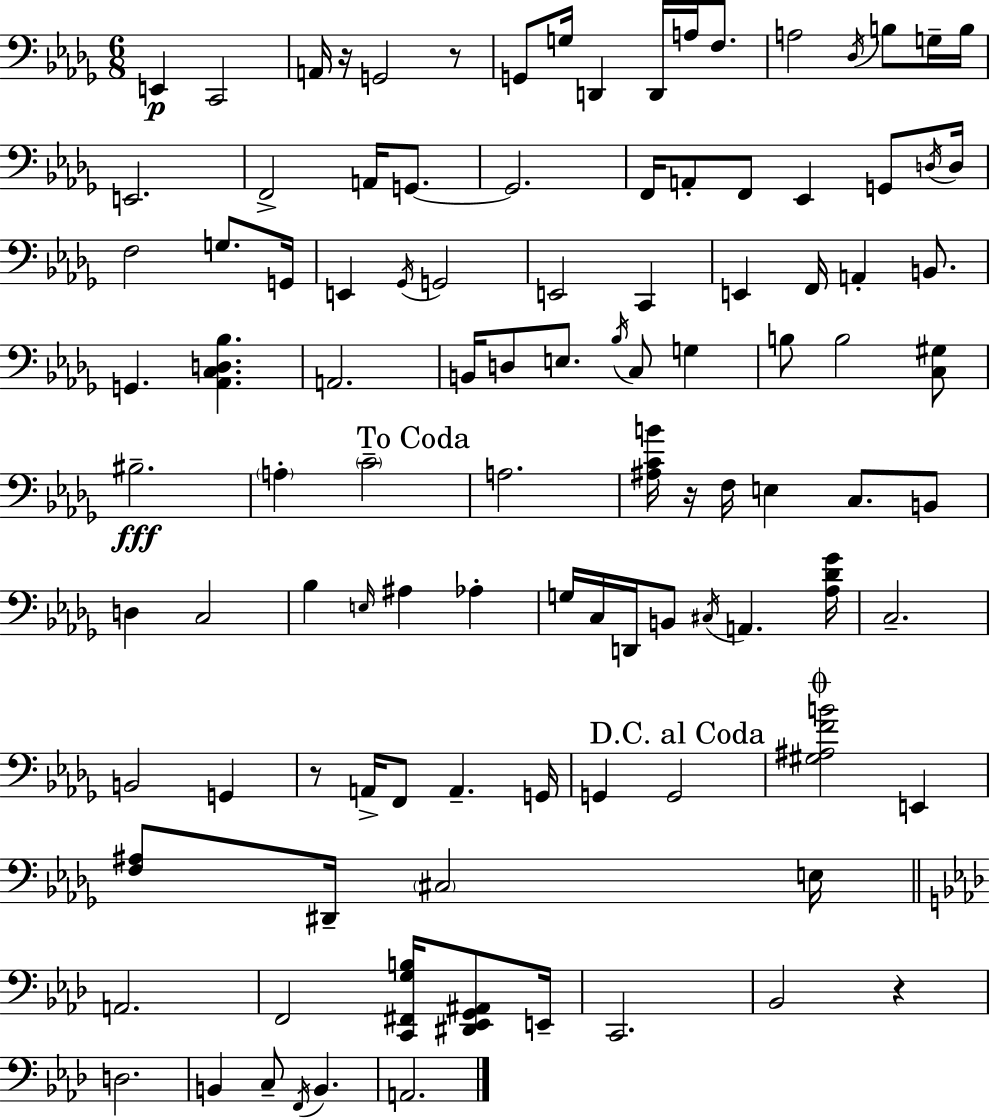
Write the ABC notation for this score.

X:1
T:
M:6/8
L:1/8
K:Bbm clef=bass
!p!=E,,2 C,,4 | =A,,/2 z/2 =G,,4 z | =G,, =G,/2 =D,,2 =D,,/2 =A,/2 F,3/2 | =A,4 {/D,/2} =B, !tenuto!=G,/2 =B,/2 |
=E,,6 | !accent!F,,4 =A,,/2 =G,,3/2- | =G,,6 | F,,/2 .=A,, F,, E,,2 =G,, {/=D,/2} =D,/2 |
F,4 =G,3/2 =G,,/2 | =E,,2 {/G,,/2} =G,,4 | =E,,4 C,,2 | =E,,2 F,,/2 .=A,,2 =B,,3/2 |
=G,,3 [A,,C,=D,B,]3 | =A,,6 | =B,,/2 =D, =E,3/2 {/_B,/2} C, =G,2 | =B, =B,4 [C,^G,] |
!fff!!tenuto!^B,6 | .=A,2 !tenuto!C4 "^To Coda"| =A,6 | [^A,C=B]/2 z/2 F,/2 =E,2 C,3/2 =B,, |
=D,2 C,4 | B,2 {=E,/2} ^A,2 ._A,2 | =G,/2 C,/2 =D,,/2 =B,, {/^C,/2} =A,,3 [_A,_D_G]/2 | !tenuto!C,6 |
=B,,4 =G,,2 | z !accent!=A,,/2 F,, !tenuto!=A,,3 =G,,/2 | =G,,2 =G,,4 "^D.C. al Coda"| !coda![^G,^A,F=B]4 =E,,2 |
[F,^A,] !tenuto!^D,,/2 ^C,4 =E,/2 ||
K:Ab clef=bass
=A,,6 | F,,4 [C,,^F,,G,=B,]/2 [^D,,E,,G,,^A,,] !tenuto!=E,,/2 | C,,6 | B,,4 z2 |
=D,6 | =B,,2 !tenuto!C, {/F,,/2} =B,,3 | =A,,6 |]